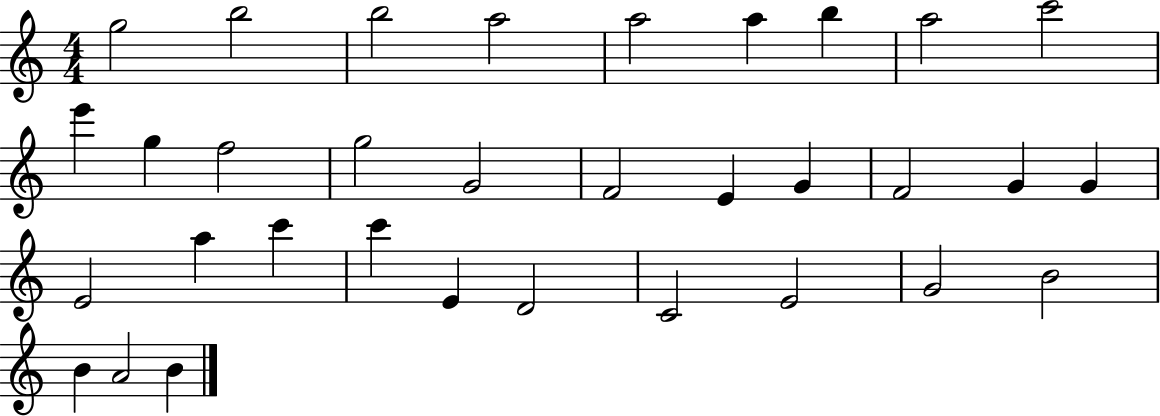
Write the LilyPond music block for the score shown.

{
  \clef treble
  \numericTimeSignature
  \time 4/4
  \key c \major
  g''2 b''2 | b''2 a''2 | a''2 a''4 b''4 | a''2 c'''2 | \break e'''4 g''4 f''2 | g''2 g'2 | f'2 e'4 g'4 | f'2 g'4 g'4 | \break e'2 a''4 c'''4 | c'''4 e'4 d'2 | c'2 e'2 | g'2 b'2 | \break b'4 a'2 b'4 | \bar "|."
}